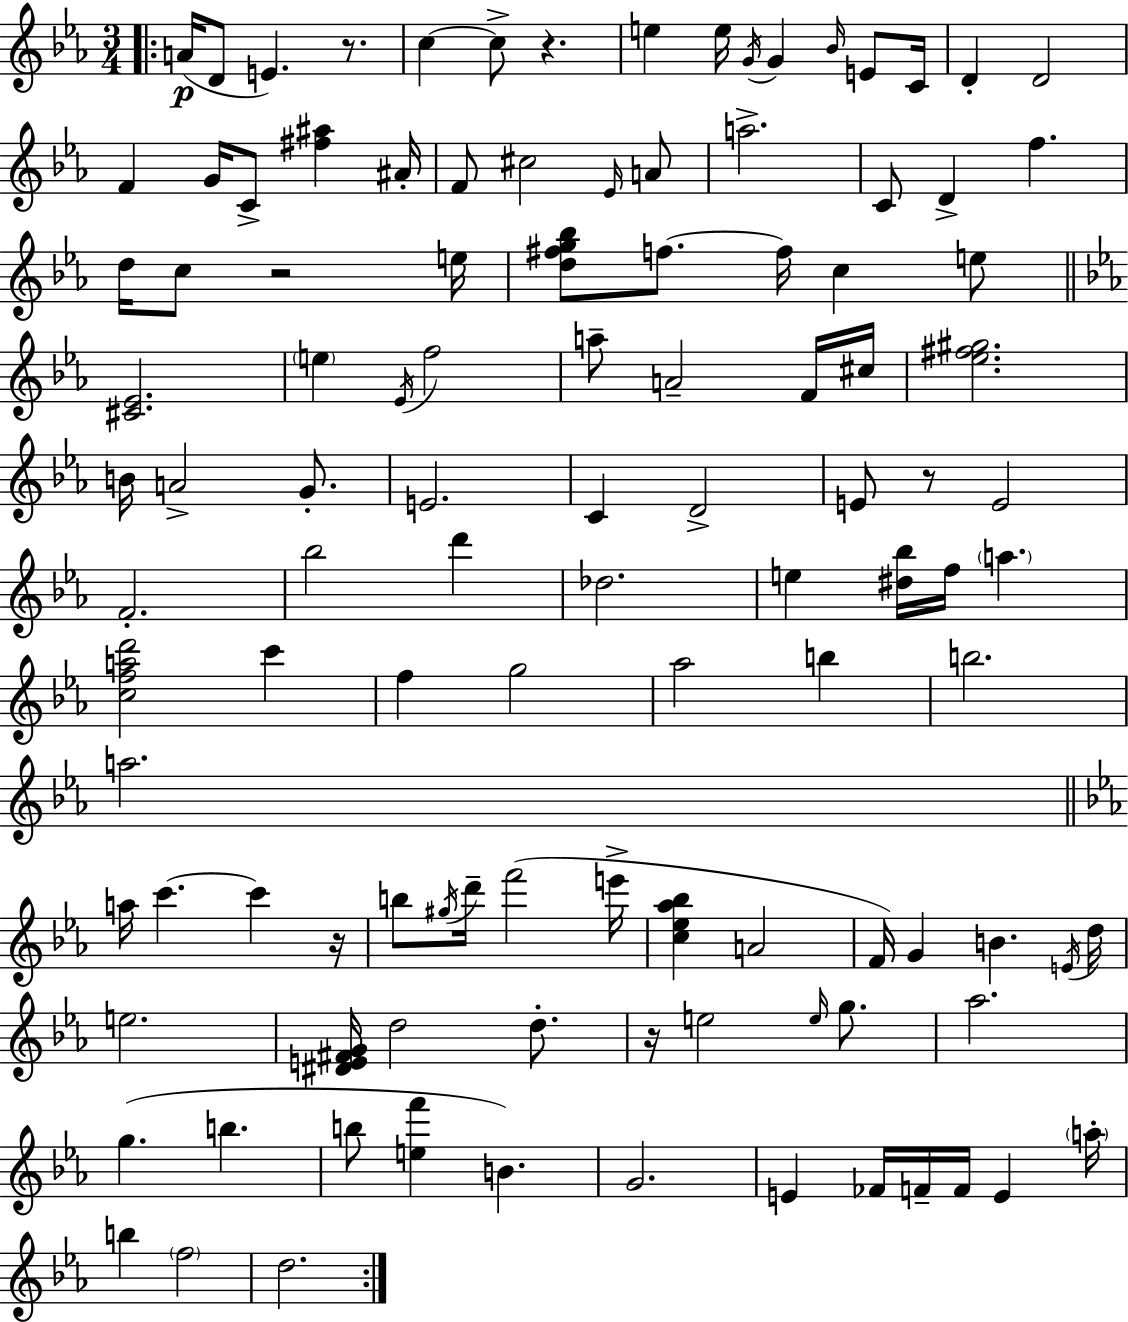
A4/s D4/e E4/q. R/e. C5/q C5/e R/q. E5/q E5/s {G4/s} G4/q {Bb4/s} E4/e C4/s D4/q D4/h F4/q G4/s C4/e [F#5,A#5]/q A#4/s F4/e C#5/h {Eb4/s} A4/e A5/h. C4/e D4/q F5/q. D5/s C5/e R/h E5/s [D5,F#5,G5,Bb5]/e F5/e. F5/s C5/q E5/e [C#4,Eb4]/h. E5/q {Eb4/s} F5/h A5/e A4/h F4/s C#5/s [Eb5,F#5,G#5]/h. B4/s A4/h G4/e. E4/h. C4/q D4/h E4/e R/e E4/h F4/h. Bb5/h D6/q Db5/h. E5/q [D#5,Bb5]/s F5/s A5/q. [C5,F5,A5,D6]/h C6/q F5/q G5/h Ab5/h B5/q B5/h. A5/h. A5/s C6/q. C6/q R/s B5/e {G#5/s} D6/s F6/h E6/s [C5,Eb5,Ab5,Bb5]/q A4/h F4/s G4/q B4/q. {E4/s} D5/s E5/h. [D#4,E4,F#4,G4]/s D5/h D5/e. R/s E5/h {E5/s} G5/e. Ab5/h. G5/q. B5/q. B5/e [E5,F6]/q B4/q. G4/h. E4/q Fb4/s F4/s F4/s E4/q A5/s B5/q F5/h D5/h.